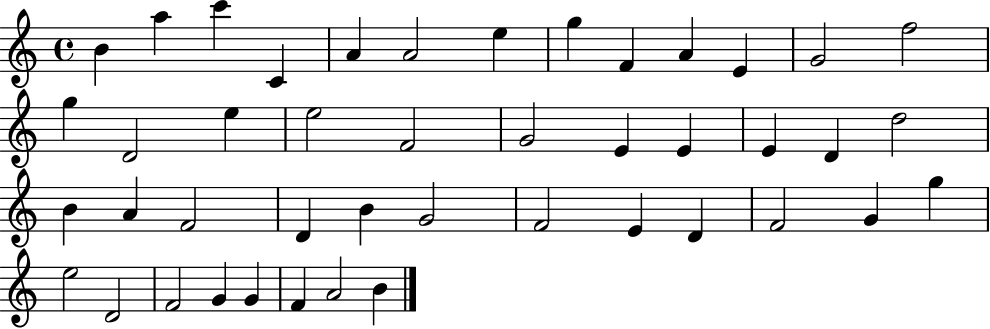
B4/q A5/q C6/q C4/q A4/q A4/h E5/q G5/q F4/q A4/q E4/q G4/h F5/h G5/q D4/h E5/q E5/h F4/h G4/h E4/q E4/q E4/q D4/q D5/h B4/q A4/q F4/h D4/q B4/q G4/h F4/h E4/q D4/q F4/h G4/q G5/q E5/h D4/h F4/h G4/q G4/q F4/q A4/h B4/q